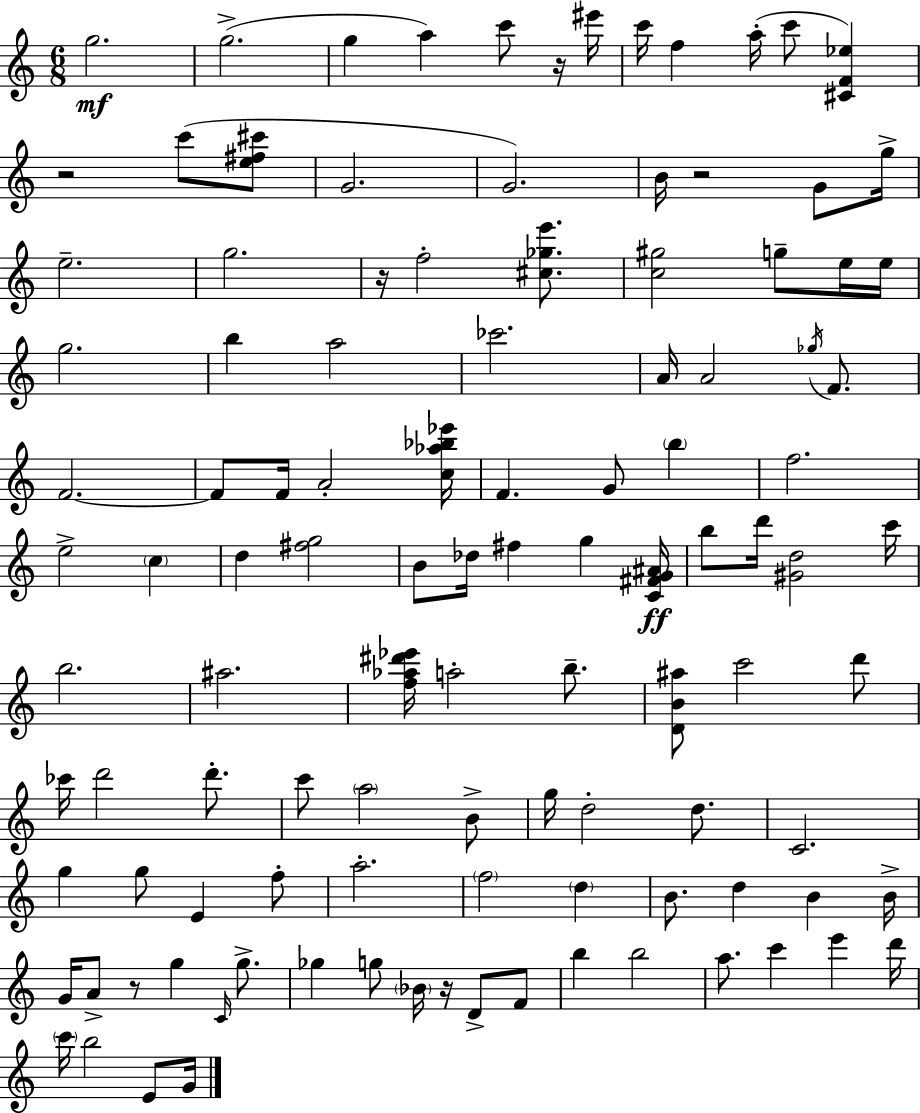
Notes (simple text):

G5/h. G5/h. G5/q A5/q C6/e R/s E#6/s C6/s F5/q A5/s C6/e [C#4,F4,Eb5]/q R/h C6/e [E5,F#5,C#6]/e G4/h. G4/h. B4/s R/h G4/e G5/s E5/h. G5/h. R/s F5/h [C#5,Gb5,E6]/e. [C5,G#5]/h G5/e E5/s E5/s G5/h. B5/q A5/h Cb6/h. A4/s A4/h {Gb5/s} F4/e. F4/h. F4/e F4/s A4/h [C5,Ab5,Bb5,Eb6]/s F4/q. G4/e B5/q F5/h. E5/h C5/q D5/q [F#5,G5]/h B4/e Db5/s F#5/q G5/q [C4,F#4,G4,A#4]/s B5/e D6/s [G#4,D5]/h C6/s B5/h. A#5/h. [F5,Ab5,D#6,Eb6]/s A5/h B5/e. [D4,B4,A#5]/e C6/h D6/e Cb6/s D6/h D6/e. C6/e A5/h B4/e G5/s D5/h D5/e. C4/h. G5/q G5/e E4/q F5/e A5/h. F5/h D5/q B4/e. D5/q B4/q B4/s G4/s A4/e R/e G5/q {C4/s} G5/e. Gb5/q G5/e Bb4/s R/s D4/e F4/e B5/q B5/h A5/e. C6/q E6/q D6/s C6/s B5/h E4/e G4/s